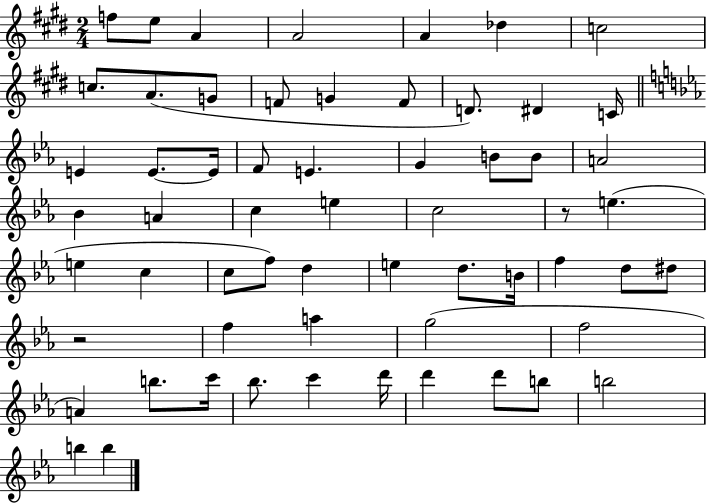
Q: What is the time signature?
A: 2/4